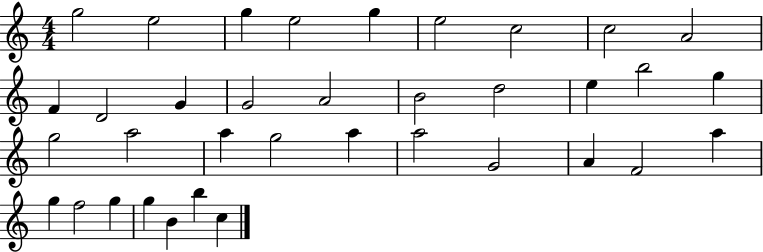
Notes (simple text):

G5/h E5/h G5/q E5/h G5/q E5/h C5/h C5/h A4/h F4/q D4/h G4/q G4/h A4/h B4/h D5/h E5/q B5/h G5/q G5/h A5/h A5/q G5/h A5/q A5/h G4/h A4/q F4/h A5/q G5/q F5/h G5/q G5/q B4/q B5/q C5/q